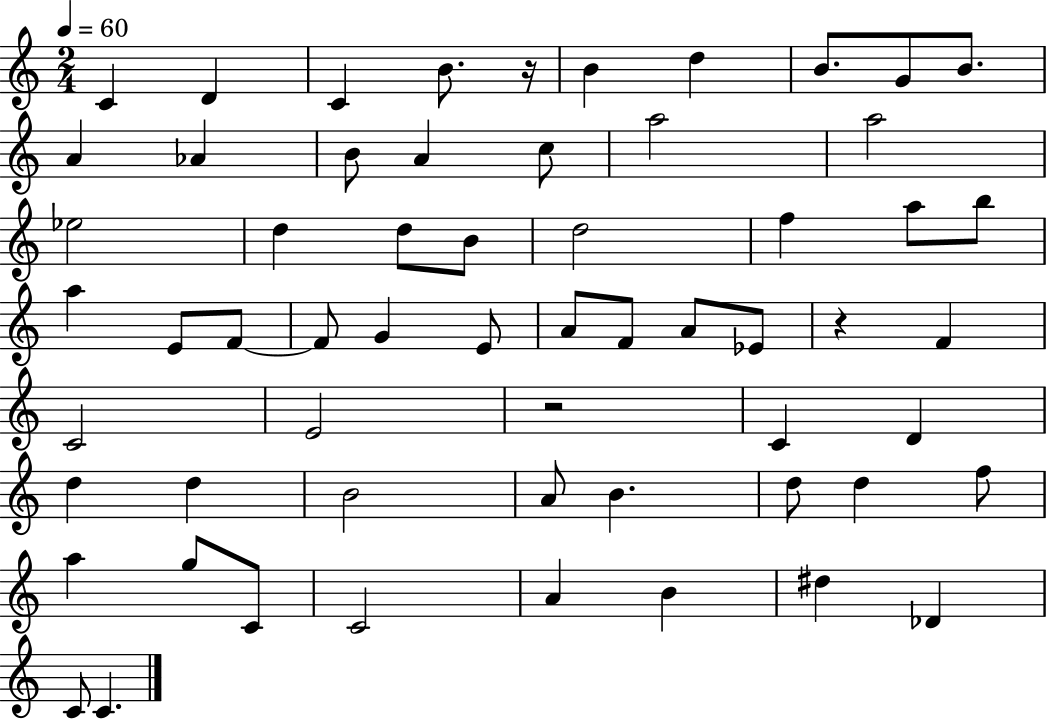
X:1
T:
M:2/4
L:1/8
Q:1/4=60
K:C
C2 D2 | C2 B3/2 z/2 | B2 d2 | B3/2 G B3/2 |
A2 _A2 | B A2 c | a4 | a4 |
_e4 | d2 d B | d4 | f2 a b |
a2 E F- | F G2 E | A F A _E | z2 F2 |
C4 | E4 | z4 | C2 D2 |
d2 d2 | B4 | A B3 | d d2 f |
a2 g C | C4 | A2 B2 | ^d2 _D2 |
C C3 |]